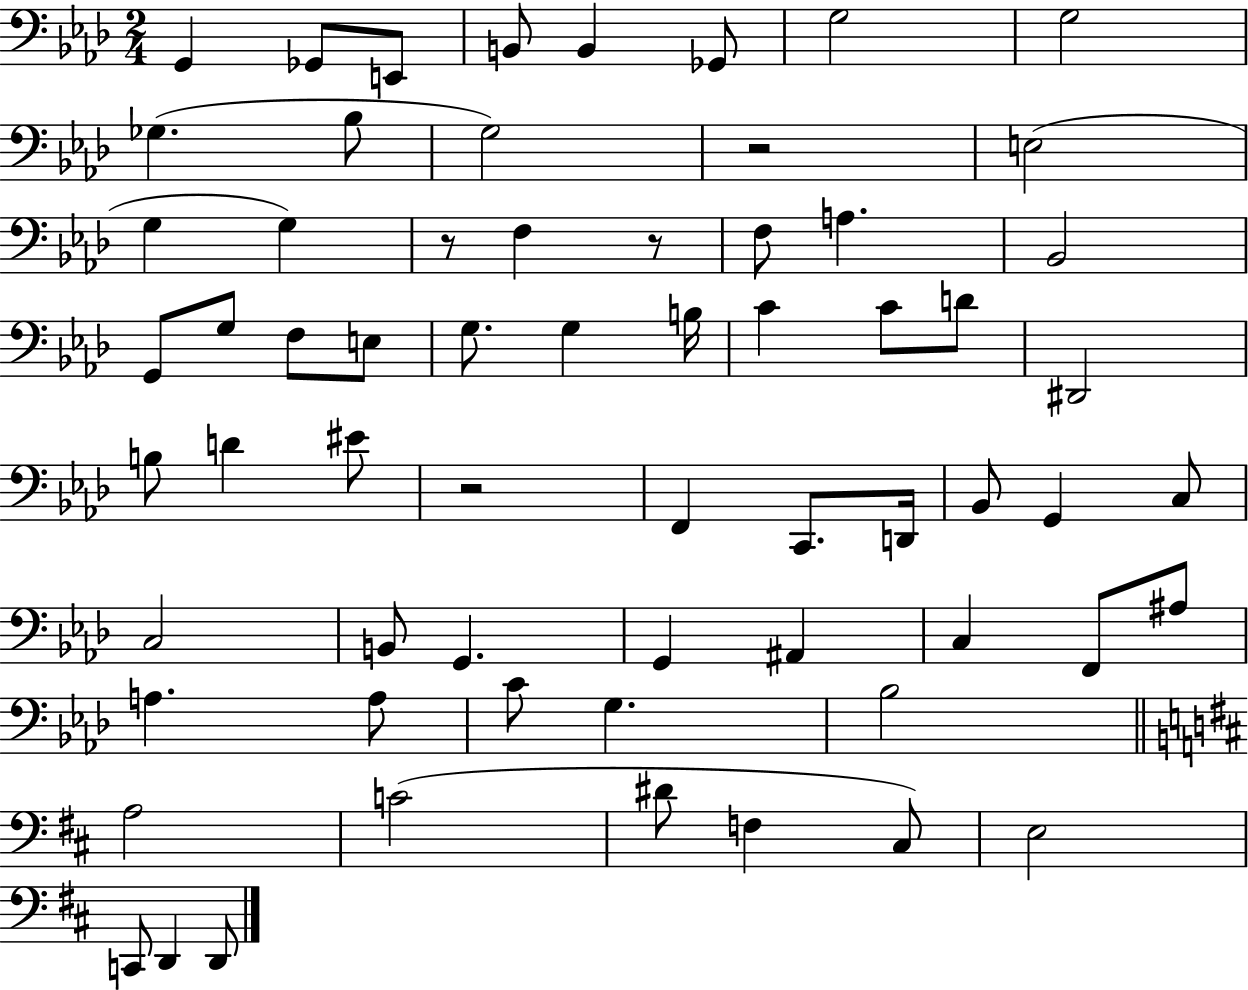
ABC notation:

X:1
T:
M:2/4
L:1/8
K:Ab clef=bass
G,,2 _G,, =E,, | =B,, =B,,2 _G,, | G,4 | G,4 |
(_G,3 B, | G,4) | z4 | (=E,4 |
G,2 G,2) | z F,2 z | F, =A,3 | B,,4 |
G,, G, F, =E, | G,3/2 G,2 =B,/2 | C2 C =D | ^D,,4 |
=B, =D2 ^E | z4 | F,,2 C,,3/2 =D,,/2 | B,, G,,2 C, |
C,4 | =B,, G,,3 | G,,2 ^A,,2 | C,2 F,, ^A, |
=A,3 =A, | C G,3 | B,4 ||
K:D clef=bass
A,4 | (=C4 | ^D =F,2 C,) | E,4 |
=C,, D,,2 D,, |]